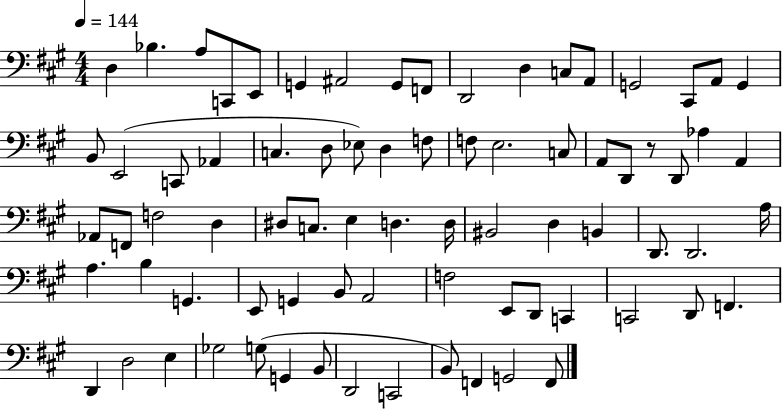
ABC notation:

X:1
T:
M:4/4
L:1/8
Q:1/4=144
K:A clef=bass
D,2 _B,3 A, =C,, E,, | =G,,2 ^A,,4 =G,, =F,, | D,,4 D,2 =C, A,, | =G,,4 C,, A,, =G,,2 |
B,, (E,,4 =C,, _A,,2 | =C,3 D, _E,) D,2 =F, | =F, E,6 =C, | A,, D,, z D,, _A,2 =A,,2 |
_A,, =F,, =F,4 D,2 | ^D, =C,3/2 E,2 =D,3 =D,/2 | ^B,,4 D,2 =B,,2 | D,,3/2 D,,6 A,/2 |
A,3 B,2 =G,,3 | E,, =G,,2 B,, A,,4 | =F,4 E,, D,, =C,,2 | =C,,4 D,, =F,,3 |
D,,2 D,4 E,2 | _G,4 (=G, =G,,2 B,, | D,,4 =C,,4 | B,,) =F,,2 =G,,4 =F,, |]